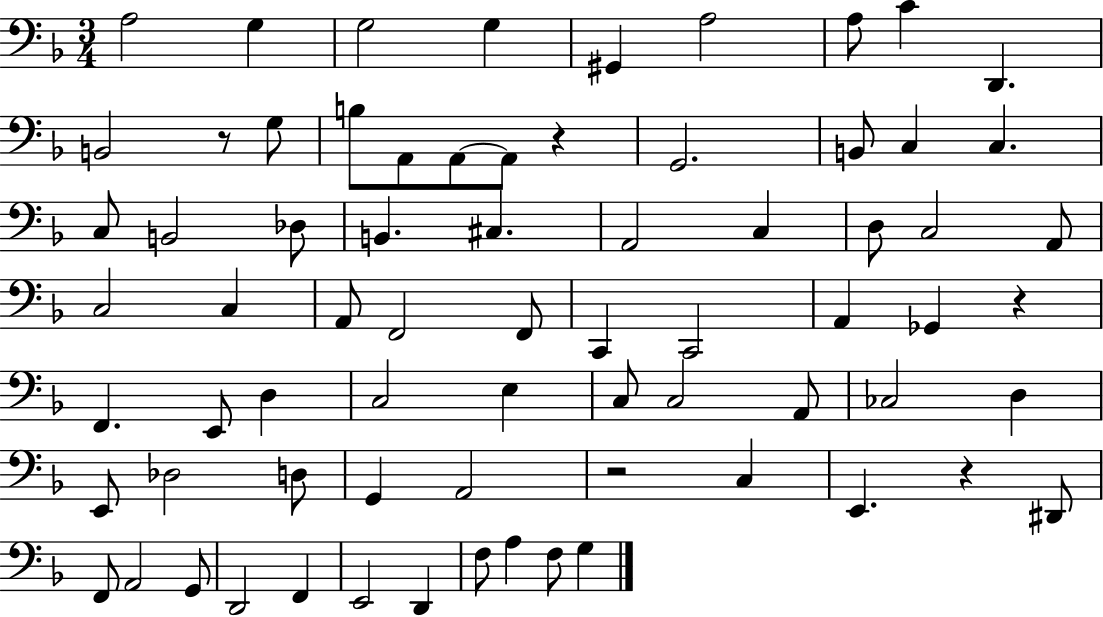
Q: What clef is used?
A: bass